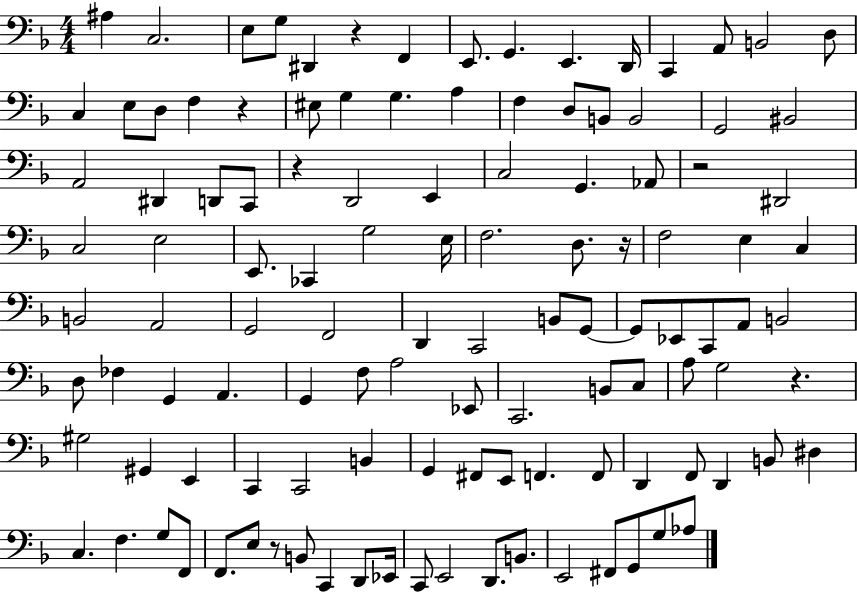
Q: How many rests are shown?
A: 7